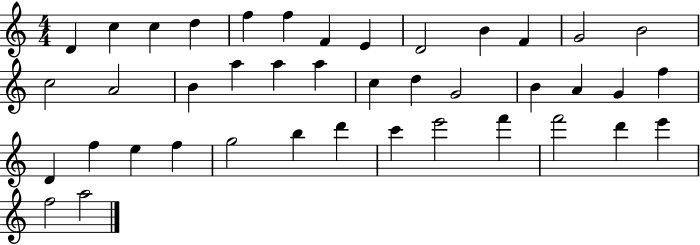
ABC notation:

X:1
T:
M:4/4
L:1/8
K:C
D2 c2 c2 d2 | f2 f2 F2 E2 | D4 B2 F2 | G4 B4 |
c4 A4 | B2 a2 a2 a2 | c2 d2 G4 | B2 A2 G2 f2 |
D2 f2 e2 f2 | g4 b2 d'2 | c'2 e'4 f'2 | f'4 d'2 e'2 |
f4 a4 |]